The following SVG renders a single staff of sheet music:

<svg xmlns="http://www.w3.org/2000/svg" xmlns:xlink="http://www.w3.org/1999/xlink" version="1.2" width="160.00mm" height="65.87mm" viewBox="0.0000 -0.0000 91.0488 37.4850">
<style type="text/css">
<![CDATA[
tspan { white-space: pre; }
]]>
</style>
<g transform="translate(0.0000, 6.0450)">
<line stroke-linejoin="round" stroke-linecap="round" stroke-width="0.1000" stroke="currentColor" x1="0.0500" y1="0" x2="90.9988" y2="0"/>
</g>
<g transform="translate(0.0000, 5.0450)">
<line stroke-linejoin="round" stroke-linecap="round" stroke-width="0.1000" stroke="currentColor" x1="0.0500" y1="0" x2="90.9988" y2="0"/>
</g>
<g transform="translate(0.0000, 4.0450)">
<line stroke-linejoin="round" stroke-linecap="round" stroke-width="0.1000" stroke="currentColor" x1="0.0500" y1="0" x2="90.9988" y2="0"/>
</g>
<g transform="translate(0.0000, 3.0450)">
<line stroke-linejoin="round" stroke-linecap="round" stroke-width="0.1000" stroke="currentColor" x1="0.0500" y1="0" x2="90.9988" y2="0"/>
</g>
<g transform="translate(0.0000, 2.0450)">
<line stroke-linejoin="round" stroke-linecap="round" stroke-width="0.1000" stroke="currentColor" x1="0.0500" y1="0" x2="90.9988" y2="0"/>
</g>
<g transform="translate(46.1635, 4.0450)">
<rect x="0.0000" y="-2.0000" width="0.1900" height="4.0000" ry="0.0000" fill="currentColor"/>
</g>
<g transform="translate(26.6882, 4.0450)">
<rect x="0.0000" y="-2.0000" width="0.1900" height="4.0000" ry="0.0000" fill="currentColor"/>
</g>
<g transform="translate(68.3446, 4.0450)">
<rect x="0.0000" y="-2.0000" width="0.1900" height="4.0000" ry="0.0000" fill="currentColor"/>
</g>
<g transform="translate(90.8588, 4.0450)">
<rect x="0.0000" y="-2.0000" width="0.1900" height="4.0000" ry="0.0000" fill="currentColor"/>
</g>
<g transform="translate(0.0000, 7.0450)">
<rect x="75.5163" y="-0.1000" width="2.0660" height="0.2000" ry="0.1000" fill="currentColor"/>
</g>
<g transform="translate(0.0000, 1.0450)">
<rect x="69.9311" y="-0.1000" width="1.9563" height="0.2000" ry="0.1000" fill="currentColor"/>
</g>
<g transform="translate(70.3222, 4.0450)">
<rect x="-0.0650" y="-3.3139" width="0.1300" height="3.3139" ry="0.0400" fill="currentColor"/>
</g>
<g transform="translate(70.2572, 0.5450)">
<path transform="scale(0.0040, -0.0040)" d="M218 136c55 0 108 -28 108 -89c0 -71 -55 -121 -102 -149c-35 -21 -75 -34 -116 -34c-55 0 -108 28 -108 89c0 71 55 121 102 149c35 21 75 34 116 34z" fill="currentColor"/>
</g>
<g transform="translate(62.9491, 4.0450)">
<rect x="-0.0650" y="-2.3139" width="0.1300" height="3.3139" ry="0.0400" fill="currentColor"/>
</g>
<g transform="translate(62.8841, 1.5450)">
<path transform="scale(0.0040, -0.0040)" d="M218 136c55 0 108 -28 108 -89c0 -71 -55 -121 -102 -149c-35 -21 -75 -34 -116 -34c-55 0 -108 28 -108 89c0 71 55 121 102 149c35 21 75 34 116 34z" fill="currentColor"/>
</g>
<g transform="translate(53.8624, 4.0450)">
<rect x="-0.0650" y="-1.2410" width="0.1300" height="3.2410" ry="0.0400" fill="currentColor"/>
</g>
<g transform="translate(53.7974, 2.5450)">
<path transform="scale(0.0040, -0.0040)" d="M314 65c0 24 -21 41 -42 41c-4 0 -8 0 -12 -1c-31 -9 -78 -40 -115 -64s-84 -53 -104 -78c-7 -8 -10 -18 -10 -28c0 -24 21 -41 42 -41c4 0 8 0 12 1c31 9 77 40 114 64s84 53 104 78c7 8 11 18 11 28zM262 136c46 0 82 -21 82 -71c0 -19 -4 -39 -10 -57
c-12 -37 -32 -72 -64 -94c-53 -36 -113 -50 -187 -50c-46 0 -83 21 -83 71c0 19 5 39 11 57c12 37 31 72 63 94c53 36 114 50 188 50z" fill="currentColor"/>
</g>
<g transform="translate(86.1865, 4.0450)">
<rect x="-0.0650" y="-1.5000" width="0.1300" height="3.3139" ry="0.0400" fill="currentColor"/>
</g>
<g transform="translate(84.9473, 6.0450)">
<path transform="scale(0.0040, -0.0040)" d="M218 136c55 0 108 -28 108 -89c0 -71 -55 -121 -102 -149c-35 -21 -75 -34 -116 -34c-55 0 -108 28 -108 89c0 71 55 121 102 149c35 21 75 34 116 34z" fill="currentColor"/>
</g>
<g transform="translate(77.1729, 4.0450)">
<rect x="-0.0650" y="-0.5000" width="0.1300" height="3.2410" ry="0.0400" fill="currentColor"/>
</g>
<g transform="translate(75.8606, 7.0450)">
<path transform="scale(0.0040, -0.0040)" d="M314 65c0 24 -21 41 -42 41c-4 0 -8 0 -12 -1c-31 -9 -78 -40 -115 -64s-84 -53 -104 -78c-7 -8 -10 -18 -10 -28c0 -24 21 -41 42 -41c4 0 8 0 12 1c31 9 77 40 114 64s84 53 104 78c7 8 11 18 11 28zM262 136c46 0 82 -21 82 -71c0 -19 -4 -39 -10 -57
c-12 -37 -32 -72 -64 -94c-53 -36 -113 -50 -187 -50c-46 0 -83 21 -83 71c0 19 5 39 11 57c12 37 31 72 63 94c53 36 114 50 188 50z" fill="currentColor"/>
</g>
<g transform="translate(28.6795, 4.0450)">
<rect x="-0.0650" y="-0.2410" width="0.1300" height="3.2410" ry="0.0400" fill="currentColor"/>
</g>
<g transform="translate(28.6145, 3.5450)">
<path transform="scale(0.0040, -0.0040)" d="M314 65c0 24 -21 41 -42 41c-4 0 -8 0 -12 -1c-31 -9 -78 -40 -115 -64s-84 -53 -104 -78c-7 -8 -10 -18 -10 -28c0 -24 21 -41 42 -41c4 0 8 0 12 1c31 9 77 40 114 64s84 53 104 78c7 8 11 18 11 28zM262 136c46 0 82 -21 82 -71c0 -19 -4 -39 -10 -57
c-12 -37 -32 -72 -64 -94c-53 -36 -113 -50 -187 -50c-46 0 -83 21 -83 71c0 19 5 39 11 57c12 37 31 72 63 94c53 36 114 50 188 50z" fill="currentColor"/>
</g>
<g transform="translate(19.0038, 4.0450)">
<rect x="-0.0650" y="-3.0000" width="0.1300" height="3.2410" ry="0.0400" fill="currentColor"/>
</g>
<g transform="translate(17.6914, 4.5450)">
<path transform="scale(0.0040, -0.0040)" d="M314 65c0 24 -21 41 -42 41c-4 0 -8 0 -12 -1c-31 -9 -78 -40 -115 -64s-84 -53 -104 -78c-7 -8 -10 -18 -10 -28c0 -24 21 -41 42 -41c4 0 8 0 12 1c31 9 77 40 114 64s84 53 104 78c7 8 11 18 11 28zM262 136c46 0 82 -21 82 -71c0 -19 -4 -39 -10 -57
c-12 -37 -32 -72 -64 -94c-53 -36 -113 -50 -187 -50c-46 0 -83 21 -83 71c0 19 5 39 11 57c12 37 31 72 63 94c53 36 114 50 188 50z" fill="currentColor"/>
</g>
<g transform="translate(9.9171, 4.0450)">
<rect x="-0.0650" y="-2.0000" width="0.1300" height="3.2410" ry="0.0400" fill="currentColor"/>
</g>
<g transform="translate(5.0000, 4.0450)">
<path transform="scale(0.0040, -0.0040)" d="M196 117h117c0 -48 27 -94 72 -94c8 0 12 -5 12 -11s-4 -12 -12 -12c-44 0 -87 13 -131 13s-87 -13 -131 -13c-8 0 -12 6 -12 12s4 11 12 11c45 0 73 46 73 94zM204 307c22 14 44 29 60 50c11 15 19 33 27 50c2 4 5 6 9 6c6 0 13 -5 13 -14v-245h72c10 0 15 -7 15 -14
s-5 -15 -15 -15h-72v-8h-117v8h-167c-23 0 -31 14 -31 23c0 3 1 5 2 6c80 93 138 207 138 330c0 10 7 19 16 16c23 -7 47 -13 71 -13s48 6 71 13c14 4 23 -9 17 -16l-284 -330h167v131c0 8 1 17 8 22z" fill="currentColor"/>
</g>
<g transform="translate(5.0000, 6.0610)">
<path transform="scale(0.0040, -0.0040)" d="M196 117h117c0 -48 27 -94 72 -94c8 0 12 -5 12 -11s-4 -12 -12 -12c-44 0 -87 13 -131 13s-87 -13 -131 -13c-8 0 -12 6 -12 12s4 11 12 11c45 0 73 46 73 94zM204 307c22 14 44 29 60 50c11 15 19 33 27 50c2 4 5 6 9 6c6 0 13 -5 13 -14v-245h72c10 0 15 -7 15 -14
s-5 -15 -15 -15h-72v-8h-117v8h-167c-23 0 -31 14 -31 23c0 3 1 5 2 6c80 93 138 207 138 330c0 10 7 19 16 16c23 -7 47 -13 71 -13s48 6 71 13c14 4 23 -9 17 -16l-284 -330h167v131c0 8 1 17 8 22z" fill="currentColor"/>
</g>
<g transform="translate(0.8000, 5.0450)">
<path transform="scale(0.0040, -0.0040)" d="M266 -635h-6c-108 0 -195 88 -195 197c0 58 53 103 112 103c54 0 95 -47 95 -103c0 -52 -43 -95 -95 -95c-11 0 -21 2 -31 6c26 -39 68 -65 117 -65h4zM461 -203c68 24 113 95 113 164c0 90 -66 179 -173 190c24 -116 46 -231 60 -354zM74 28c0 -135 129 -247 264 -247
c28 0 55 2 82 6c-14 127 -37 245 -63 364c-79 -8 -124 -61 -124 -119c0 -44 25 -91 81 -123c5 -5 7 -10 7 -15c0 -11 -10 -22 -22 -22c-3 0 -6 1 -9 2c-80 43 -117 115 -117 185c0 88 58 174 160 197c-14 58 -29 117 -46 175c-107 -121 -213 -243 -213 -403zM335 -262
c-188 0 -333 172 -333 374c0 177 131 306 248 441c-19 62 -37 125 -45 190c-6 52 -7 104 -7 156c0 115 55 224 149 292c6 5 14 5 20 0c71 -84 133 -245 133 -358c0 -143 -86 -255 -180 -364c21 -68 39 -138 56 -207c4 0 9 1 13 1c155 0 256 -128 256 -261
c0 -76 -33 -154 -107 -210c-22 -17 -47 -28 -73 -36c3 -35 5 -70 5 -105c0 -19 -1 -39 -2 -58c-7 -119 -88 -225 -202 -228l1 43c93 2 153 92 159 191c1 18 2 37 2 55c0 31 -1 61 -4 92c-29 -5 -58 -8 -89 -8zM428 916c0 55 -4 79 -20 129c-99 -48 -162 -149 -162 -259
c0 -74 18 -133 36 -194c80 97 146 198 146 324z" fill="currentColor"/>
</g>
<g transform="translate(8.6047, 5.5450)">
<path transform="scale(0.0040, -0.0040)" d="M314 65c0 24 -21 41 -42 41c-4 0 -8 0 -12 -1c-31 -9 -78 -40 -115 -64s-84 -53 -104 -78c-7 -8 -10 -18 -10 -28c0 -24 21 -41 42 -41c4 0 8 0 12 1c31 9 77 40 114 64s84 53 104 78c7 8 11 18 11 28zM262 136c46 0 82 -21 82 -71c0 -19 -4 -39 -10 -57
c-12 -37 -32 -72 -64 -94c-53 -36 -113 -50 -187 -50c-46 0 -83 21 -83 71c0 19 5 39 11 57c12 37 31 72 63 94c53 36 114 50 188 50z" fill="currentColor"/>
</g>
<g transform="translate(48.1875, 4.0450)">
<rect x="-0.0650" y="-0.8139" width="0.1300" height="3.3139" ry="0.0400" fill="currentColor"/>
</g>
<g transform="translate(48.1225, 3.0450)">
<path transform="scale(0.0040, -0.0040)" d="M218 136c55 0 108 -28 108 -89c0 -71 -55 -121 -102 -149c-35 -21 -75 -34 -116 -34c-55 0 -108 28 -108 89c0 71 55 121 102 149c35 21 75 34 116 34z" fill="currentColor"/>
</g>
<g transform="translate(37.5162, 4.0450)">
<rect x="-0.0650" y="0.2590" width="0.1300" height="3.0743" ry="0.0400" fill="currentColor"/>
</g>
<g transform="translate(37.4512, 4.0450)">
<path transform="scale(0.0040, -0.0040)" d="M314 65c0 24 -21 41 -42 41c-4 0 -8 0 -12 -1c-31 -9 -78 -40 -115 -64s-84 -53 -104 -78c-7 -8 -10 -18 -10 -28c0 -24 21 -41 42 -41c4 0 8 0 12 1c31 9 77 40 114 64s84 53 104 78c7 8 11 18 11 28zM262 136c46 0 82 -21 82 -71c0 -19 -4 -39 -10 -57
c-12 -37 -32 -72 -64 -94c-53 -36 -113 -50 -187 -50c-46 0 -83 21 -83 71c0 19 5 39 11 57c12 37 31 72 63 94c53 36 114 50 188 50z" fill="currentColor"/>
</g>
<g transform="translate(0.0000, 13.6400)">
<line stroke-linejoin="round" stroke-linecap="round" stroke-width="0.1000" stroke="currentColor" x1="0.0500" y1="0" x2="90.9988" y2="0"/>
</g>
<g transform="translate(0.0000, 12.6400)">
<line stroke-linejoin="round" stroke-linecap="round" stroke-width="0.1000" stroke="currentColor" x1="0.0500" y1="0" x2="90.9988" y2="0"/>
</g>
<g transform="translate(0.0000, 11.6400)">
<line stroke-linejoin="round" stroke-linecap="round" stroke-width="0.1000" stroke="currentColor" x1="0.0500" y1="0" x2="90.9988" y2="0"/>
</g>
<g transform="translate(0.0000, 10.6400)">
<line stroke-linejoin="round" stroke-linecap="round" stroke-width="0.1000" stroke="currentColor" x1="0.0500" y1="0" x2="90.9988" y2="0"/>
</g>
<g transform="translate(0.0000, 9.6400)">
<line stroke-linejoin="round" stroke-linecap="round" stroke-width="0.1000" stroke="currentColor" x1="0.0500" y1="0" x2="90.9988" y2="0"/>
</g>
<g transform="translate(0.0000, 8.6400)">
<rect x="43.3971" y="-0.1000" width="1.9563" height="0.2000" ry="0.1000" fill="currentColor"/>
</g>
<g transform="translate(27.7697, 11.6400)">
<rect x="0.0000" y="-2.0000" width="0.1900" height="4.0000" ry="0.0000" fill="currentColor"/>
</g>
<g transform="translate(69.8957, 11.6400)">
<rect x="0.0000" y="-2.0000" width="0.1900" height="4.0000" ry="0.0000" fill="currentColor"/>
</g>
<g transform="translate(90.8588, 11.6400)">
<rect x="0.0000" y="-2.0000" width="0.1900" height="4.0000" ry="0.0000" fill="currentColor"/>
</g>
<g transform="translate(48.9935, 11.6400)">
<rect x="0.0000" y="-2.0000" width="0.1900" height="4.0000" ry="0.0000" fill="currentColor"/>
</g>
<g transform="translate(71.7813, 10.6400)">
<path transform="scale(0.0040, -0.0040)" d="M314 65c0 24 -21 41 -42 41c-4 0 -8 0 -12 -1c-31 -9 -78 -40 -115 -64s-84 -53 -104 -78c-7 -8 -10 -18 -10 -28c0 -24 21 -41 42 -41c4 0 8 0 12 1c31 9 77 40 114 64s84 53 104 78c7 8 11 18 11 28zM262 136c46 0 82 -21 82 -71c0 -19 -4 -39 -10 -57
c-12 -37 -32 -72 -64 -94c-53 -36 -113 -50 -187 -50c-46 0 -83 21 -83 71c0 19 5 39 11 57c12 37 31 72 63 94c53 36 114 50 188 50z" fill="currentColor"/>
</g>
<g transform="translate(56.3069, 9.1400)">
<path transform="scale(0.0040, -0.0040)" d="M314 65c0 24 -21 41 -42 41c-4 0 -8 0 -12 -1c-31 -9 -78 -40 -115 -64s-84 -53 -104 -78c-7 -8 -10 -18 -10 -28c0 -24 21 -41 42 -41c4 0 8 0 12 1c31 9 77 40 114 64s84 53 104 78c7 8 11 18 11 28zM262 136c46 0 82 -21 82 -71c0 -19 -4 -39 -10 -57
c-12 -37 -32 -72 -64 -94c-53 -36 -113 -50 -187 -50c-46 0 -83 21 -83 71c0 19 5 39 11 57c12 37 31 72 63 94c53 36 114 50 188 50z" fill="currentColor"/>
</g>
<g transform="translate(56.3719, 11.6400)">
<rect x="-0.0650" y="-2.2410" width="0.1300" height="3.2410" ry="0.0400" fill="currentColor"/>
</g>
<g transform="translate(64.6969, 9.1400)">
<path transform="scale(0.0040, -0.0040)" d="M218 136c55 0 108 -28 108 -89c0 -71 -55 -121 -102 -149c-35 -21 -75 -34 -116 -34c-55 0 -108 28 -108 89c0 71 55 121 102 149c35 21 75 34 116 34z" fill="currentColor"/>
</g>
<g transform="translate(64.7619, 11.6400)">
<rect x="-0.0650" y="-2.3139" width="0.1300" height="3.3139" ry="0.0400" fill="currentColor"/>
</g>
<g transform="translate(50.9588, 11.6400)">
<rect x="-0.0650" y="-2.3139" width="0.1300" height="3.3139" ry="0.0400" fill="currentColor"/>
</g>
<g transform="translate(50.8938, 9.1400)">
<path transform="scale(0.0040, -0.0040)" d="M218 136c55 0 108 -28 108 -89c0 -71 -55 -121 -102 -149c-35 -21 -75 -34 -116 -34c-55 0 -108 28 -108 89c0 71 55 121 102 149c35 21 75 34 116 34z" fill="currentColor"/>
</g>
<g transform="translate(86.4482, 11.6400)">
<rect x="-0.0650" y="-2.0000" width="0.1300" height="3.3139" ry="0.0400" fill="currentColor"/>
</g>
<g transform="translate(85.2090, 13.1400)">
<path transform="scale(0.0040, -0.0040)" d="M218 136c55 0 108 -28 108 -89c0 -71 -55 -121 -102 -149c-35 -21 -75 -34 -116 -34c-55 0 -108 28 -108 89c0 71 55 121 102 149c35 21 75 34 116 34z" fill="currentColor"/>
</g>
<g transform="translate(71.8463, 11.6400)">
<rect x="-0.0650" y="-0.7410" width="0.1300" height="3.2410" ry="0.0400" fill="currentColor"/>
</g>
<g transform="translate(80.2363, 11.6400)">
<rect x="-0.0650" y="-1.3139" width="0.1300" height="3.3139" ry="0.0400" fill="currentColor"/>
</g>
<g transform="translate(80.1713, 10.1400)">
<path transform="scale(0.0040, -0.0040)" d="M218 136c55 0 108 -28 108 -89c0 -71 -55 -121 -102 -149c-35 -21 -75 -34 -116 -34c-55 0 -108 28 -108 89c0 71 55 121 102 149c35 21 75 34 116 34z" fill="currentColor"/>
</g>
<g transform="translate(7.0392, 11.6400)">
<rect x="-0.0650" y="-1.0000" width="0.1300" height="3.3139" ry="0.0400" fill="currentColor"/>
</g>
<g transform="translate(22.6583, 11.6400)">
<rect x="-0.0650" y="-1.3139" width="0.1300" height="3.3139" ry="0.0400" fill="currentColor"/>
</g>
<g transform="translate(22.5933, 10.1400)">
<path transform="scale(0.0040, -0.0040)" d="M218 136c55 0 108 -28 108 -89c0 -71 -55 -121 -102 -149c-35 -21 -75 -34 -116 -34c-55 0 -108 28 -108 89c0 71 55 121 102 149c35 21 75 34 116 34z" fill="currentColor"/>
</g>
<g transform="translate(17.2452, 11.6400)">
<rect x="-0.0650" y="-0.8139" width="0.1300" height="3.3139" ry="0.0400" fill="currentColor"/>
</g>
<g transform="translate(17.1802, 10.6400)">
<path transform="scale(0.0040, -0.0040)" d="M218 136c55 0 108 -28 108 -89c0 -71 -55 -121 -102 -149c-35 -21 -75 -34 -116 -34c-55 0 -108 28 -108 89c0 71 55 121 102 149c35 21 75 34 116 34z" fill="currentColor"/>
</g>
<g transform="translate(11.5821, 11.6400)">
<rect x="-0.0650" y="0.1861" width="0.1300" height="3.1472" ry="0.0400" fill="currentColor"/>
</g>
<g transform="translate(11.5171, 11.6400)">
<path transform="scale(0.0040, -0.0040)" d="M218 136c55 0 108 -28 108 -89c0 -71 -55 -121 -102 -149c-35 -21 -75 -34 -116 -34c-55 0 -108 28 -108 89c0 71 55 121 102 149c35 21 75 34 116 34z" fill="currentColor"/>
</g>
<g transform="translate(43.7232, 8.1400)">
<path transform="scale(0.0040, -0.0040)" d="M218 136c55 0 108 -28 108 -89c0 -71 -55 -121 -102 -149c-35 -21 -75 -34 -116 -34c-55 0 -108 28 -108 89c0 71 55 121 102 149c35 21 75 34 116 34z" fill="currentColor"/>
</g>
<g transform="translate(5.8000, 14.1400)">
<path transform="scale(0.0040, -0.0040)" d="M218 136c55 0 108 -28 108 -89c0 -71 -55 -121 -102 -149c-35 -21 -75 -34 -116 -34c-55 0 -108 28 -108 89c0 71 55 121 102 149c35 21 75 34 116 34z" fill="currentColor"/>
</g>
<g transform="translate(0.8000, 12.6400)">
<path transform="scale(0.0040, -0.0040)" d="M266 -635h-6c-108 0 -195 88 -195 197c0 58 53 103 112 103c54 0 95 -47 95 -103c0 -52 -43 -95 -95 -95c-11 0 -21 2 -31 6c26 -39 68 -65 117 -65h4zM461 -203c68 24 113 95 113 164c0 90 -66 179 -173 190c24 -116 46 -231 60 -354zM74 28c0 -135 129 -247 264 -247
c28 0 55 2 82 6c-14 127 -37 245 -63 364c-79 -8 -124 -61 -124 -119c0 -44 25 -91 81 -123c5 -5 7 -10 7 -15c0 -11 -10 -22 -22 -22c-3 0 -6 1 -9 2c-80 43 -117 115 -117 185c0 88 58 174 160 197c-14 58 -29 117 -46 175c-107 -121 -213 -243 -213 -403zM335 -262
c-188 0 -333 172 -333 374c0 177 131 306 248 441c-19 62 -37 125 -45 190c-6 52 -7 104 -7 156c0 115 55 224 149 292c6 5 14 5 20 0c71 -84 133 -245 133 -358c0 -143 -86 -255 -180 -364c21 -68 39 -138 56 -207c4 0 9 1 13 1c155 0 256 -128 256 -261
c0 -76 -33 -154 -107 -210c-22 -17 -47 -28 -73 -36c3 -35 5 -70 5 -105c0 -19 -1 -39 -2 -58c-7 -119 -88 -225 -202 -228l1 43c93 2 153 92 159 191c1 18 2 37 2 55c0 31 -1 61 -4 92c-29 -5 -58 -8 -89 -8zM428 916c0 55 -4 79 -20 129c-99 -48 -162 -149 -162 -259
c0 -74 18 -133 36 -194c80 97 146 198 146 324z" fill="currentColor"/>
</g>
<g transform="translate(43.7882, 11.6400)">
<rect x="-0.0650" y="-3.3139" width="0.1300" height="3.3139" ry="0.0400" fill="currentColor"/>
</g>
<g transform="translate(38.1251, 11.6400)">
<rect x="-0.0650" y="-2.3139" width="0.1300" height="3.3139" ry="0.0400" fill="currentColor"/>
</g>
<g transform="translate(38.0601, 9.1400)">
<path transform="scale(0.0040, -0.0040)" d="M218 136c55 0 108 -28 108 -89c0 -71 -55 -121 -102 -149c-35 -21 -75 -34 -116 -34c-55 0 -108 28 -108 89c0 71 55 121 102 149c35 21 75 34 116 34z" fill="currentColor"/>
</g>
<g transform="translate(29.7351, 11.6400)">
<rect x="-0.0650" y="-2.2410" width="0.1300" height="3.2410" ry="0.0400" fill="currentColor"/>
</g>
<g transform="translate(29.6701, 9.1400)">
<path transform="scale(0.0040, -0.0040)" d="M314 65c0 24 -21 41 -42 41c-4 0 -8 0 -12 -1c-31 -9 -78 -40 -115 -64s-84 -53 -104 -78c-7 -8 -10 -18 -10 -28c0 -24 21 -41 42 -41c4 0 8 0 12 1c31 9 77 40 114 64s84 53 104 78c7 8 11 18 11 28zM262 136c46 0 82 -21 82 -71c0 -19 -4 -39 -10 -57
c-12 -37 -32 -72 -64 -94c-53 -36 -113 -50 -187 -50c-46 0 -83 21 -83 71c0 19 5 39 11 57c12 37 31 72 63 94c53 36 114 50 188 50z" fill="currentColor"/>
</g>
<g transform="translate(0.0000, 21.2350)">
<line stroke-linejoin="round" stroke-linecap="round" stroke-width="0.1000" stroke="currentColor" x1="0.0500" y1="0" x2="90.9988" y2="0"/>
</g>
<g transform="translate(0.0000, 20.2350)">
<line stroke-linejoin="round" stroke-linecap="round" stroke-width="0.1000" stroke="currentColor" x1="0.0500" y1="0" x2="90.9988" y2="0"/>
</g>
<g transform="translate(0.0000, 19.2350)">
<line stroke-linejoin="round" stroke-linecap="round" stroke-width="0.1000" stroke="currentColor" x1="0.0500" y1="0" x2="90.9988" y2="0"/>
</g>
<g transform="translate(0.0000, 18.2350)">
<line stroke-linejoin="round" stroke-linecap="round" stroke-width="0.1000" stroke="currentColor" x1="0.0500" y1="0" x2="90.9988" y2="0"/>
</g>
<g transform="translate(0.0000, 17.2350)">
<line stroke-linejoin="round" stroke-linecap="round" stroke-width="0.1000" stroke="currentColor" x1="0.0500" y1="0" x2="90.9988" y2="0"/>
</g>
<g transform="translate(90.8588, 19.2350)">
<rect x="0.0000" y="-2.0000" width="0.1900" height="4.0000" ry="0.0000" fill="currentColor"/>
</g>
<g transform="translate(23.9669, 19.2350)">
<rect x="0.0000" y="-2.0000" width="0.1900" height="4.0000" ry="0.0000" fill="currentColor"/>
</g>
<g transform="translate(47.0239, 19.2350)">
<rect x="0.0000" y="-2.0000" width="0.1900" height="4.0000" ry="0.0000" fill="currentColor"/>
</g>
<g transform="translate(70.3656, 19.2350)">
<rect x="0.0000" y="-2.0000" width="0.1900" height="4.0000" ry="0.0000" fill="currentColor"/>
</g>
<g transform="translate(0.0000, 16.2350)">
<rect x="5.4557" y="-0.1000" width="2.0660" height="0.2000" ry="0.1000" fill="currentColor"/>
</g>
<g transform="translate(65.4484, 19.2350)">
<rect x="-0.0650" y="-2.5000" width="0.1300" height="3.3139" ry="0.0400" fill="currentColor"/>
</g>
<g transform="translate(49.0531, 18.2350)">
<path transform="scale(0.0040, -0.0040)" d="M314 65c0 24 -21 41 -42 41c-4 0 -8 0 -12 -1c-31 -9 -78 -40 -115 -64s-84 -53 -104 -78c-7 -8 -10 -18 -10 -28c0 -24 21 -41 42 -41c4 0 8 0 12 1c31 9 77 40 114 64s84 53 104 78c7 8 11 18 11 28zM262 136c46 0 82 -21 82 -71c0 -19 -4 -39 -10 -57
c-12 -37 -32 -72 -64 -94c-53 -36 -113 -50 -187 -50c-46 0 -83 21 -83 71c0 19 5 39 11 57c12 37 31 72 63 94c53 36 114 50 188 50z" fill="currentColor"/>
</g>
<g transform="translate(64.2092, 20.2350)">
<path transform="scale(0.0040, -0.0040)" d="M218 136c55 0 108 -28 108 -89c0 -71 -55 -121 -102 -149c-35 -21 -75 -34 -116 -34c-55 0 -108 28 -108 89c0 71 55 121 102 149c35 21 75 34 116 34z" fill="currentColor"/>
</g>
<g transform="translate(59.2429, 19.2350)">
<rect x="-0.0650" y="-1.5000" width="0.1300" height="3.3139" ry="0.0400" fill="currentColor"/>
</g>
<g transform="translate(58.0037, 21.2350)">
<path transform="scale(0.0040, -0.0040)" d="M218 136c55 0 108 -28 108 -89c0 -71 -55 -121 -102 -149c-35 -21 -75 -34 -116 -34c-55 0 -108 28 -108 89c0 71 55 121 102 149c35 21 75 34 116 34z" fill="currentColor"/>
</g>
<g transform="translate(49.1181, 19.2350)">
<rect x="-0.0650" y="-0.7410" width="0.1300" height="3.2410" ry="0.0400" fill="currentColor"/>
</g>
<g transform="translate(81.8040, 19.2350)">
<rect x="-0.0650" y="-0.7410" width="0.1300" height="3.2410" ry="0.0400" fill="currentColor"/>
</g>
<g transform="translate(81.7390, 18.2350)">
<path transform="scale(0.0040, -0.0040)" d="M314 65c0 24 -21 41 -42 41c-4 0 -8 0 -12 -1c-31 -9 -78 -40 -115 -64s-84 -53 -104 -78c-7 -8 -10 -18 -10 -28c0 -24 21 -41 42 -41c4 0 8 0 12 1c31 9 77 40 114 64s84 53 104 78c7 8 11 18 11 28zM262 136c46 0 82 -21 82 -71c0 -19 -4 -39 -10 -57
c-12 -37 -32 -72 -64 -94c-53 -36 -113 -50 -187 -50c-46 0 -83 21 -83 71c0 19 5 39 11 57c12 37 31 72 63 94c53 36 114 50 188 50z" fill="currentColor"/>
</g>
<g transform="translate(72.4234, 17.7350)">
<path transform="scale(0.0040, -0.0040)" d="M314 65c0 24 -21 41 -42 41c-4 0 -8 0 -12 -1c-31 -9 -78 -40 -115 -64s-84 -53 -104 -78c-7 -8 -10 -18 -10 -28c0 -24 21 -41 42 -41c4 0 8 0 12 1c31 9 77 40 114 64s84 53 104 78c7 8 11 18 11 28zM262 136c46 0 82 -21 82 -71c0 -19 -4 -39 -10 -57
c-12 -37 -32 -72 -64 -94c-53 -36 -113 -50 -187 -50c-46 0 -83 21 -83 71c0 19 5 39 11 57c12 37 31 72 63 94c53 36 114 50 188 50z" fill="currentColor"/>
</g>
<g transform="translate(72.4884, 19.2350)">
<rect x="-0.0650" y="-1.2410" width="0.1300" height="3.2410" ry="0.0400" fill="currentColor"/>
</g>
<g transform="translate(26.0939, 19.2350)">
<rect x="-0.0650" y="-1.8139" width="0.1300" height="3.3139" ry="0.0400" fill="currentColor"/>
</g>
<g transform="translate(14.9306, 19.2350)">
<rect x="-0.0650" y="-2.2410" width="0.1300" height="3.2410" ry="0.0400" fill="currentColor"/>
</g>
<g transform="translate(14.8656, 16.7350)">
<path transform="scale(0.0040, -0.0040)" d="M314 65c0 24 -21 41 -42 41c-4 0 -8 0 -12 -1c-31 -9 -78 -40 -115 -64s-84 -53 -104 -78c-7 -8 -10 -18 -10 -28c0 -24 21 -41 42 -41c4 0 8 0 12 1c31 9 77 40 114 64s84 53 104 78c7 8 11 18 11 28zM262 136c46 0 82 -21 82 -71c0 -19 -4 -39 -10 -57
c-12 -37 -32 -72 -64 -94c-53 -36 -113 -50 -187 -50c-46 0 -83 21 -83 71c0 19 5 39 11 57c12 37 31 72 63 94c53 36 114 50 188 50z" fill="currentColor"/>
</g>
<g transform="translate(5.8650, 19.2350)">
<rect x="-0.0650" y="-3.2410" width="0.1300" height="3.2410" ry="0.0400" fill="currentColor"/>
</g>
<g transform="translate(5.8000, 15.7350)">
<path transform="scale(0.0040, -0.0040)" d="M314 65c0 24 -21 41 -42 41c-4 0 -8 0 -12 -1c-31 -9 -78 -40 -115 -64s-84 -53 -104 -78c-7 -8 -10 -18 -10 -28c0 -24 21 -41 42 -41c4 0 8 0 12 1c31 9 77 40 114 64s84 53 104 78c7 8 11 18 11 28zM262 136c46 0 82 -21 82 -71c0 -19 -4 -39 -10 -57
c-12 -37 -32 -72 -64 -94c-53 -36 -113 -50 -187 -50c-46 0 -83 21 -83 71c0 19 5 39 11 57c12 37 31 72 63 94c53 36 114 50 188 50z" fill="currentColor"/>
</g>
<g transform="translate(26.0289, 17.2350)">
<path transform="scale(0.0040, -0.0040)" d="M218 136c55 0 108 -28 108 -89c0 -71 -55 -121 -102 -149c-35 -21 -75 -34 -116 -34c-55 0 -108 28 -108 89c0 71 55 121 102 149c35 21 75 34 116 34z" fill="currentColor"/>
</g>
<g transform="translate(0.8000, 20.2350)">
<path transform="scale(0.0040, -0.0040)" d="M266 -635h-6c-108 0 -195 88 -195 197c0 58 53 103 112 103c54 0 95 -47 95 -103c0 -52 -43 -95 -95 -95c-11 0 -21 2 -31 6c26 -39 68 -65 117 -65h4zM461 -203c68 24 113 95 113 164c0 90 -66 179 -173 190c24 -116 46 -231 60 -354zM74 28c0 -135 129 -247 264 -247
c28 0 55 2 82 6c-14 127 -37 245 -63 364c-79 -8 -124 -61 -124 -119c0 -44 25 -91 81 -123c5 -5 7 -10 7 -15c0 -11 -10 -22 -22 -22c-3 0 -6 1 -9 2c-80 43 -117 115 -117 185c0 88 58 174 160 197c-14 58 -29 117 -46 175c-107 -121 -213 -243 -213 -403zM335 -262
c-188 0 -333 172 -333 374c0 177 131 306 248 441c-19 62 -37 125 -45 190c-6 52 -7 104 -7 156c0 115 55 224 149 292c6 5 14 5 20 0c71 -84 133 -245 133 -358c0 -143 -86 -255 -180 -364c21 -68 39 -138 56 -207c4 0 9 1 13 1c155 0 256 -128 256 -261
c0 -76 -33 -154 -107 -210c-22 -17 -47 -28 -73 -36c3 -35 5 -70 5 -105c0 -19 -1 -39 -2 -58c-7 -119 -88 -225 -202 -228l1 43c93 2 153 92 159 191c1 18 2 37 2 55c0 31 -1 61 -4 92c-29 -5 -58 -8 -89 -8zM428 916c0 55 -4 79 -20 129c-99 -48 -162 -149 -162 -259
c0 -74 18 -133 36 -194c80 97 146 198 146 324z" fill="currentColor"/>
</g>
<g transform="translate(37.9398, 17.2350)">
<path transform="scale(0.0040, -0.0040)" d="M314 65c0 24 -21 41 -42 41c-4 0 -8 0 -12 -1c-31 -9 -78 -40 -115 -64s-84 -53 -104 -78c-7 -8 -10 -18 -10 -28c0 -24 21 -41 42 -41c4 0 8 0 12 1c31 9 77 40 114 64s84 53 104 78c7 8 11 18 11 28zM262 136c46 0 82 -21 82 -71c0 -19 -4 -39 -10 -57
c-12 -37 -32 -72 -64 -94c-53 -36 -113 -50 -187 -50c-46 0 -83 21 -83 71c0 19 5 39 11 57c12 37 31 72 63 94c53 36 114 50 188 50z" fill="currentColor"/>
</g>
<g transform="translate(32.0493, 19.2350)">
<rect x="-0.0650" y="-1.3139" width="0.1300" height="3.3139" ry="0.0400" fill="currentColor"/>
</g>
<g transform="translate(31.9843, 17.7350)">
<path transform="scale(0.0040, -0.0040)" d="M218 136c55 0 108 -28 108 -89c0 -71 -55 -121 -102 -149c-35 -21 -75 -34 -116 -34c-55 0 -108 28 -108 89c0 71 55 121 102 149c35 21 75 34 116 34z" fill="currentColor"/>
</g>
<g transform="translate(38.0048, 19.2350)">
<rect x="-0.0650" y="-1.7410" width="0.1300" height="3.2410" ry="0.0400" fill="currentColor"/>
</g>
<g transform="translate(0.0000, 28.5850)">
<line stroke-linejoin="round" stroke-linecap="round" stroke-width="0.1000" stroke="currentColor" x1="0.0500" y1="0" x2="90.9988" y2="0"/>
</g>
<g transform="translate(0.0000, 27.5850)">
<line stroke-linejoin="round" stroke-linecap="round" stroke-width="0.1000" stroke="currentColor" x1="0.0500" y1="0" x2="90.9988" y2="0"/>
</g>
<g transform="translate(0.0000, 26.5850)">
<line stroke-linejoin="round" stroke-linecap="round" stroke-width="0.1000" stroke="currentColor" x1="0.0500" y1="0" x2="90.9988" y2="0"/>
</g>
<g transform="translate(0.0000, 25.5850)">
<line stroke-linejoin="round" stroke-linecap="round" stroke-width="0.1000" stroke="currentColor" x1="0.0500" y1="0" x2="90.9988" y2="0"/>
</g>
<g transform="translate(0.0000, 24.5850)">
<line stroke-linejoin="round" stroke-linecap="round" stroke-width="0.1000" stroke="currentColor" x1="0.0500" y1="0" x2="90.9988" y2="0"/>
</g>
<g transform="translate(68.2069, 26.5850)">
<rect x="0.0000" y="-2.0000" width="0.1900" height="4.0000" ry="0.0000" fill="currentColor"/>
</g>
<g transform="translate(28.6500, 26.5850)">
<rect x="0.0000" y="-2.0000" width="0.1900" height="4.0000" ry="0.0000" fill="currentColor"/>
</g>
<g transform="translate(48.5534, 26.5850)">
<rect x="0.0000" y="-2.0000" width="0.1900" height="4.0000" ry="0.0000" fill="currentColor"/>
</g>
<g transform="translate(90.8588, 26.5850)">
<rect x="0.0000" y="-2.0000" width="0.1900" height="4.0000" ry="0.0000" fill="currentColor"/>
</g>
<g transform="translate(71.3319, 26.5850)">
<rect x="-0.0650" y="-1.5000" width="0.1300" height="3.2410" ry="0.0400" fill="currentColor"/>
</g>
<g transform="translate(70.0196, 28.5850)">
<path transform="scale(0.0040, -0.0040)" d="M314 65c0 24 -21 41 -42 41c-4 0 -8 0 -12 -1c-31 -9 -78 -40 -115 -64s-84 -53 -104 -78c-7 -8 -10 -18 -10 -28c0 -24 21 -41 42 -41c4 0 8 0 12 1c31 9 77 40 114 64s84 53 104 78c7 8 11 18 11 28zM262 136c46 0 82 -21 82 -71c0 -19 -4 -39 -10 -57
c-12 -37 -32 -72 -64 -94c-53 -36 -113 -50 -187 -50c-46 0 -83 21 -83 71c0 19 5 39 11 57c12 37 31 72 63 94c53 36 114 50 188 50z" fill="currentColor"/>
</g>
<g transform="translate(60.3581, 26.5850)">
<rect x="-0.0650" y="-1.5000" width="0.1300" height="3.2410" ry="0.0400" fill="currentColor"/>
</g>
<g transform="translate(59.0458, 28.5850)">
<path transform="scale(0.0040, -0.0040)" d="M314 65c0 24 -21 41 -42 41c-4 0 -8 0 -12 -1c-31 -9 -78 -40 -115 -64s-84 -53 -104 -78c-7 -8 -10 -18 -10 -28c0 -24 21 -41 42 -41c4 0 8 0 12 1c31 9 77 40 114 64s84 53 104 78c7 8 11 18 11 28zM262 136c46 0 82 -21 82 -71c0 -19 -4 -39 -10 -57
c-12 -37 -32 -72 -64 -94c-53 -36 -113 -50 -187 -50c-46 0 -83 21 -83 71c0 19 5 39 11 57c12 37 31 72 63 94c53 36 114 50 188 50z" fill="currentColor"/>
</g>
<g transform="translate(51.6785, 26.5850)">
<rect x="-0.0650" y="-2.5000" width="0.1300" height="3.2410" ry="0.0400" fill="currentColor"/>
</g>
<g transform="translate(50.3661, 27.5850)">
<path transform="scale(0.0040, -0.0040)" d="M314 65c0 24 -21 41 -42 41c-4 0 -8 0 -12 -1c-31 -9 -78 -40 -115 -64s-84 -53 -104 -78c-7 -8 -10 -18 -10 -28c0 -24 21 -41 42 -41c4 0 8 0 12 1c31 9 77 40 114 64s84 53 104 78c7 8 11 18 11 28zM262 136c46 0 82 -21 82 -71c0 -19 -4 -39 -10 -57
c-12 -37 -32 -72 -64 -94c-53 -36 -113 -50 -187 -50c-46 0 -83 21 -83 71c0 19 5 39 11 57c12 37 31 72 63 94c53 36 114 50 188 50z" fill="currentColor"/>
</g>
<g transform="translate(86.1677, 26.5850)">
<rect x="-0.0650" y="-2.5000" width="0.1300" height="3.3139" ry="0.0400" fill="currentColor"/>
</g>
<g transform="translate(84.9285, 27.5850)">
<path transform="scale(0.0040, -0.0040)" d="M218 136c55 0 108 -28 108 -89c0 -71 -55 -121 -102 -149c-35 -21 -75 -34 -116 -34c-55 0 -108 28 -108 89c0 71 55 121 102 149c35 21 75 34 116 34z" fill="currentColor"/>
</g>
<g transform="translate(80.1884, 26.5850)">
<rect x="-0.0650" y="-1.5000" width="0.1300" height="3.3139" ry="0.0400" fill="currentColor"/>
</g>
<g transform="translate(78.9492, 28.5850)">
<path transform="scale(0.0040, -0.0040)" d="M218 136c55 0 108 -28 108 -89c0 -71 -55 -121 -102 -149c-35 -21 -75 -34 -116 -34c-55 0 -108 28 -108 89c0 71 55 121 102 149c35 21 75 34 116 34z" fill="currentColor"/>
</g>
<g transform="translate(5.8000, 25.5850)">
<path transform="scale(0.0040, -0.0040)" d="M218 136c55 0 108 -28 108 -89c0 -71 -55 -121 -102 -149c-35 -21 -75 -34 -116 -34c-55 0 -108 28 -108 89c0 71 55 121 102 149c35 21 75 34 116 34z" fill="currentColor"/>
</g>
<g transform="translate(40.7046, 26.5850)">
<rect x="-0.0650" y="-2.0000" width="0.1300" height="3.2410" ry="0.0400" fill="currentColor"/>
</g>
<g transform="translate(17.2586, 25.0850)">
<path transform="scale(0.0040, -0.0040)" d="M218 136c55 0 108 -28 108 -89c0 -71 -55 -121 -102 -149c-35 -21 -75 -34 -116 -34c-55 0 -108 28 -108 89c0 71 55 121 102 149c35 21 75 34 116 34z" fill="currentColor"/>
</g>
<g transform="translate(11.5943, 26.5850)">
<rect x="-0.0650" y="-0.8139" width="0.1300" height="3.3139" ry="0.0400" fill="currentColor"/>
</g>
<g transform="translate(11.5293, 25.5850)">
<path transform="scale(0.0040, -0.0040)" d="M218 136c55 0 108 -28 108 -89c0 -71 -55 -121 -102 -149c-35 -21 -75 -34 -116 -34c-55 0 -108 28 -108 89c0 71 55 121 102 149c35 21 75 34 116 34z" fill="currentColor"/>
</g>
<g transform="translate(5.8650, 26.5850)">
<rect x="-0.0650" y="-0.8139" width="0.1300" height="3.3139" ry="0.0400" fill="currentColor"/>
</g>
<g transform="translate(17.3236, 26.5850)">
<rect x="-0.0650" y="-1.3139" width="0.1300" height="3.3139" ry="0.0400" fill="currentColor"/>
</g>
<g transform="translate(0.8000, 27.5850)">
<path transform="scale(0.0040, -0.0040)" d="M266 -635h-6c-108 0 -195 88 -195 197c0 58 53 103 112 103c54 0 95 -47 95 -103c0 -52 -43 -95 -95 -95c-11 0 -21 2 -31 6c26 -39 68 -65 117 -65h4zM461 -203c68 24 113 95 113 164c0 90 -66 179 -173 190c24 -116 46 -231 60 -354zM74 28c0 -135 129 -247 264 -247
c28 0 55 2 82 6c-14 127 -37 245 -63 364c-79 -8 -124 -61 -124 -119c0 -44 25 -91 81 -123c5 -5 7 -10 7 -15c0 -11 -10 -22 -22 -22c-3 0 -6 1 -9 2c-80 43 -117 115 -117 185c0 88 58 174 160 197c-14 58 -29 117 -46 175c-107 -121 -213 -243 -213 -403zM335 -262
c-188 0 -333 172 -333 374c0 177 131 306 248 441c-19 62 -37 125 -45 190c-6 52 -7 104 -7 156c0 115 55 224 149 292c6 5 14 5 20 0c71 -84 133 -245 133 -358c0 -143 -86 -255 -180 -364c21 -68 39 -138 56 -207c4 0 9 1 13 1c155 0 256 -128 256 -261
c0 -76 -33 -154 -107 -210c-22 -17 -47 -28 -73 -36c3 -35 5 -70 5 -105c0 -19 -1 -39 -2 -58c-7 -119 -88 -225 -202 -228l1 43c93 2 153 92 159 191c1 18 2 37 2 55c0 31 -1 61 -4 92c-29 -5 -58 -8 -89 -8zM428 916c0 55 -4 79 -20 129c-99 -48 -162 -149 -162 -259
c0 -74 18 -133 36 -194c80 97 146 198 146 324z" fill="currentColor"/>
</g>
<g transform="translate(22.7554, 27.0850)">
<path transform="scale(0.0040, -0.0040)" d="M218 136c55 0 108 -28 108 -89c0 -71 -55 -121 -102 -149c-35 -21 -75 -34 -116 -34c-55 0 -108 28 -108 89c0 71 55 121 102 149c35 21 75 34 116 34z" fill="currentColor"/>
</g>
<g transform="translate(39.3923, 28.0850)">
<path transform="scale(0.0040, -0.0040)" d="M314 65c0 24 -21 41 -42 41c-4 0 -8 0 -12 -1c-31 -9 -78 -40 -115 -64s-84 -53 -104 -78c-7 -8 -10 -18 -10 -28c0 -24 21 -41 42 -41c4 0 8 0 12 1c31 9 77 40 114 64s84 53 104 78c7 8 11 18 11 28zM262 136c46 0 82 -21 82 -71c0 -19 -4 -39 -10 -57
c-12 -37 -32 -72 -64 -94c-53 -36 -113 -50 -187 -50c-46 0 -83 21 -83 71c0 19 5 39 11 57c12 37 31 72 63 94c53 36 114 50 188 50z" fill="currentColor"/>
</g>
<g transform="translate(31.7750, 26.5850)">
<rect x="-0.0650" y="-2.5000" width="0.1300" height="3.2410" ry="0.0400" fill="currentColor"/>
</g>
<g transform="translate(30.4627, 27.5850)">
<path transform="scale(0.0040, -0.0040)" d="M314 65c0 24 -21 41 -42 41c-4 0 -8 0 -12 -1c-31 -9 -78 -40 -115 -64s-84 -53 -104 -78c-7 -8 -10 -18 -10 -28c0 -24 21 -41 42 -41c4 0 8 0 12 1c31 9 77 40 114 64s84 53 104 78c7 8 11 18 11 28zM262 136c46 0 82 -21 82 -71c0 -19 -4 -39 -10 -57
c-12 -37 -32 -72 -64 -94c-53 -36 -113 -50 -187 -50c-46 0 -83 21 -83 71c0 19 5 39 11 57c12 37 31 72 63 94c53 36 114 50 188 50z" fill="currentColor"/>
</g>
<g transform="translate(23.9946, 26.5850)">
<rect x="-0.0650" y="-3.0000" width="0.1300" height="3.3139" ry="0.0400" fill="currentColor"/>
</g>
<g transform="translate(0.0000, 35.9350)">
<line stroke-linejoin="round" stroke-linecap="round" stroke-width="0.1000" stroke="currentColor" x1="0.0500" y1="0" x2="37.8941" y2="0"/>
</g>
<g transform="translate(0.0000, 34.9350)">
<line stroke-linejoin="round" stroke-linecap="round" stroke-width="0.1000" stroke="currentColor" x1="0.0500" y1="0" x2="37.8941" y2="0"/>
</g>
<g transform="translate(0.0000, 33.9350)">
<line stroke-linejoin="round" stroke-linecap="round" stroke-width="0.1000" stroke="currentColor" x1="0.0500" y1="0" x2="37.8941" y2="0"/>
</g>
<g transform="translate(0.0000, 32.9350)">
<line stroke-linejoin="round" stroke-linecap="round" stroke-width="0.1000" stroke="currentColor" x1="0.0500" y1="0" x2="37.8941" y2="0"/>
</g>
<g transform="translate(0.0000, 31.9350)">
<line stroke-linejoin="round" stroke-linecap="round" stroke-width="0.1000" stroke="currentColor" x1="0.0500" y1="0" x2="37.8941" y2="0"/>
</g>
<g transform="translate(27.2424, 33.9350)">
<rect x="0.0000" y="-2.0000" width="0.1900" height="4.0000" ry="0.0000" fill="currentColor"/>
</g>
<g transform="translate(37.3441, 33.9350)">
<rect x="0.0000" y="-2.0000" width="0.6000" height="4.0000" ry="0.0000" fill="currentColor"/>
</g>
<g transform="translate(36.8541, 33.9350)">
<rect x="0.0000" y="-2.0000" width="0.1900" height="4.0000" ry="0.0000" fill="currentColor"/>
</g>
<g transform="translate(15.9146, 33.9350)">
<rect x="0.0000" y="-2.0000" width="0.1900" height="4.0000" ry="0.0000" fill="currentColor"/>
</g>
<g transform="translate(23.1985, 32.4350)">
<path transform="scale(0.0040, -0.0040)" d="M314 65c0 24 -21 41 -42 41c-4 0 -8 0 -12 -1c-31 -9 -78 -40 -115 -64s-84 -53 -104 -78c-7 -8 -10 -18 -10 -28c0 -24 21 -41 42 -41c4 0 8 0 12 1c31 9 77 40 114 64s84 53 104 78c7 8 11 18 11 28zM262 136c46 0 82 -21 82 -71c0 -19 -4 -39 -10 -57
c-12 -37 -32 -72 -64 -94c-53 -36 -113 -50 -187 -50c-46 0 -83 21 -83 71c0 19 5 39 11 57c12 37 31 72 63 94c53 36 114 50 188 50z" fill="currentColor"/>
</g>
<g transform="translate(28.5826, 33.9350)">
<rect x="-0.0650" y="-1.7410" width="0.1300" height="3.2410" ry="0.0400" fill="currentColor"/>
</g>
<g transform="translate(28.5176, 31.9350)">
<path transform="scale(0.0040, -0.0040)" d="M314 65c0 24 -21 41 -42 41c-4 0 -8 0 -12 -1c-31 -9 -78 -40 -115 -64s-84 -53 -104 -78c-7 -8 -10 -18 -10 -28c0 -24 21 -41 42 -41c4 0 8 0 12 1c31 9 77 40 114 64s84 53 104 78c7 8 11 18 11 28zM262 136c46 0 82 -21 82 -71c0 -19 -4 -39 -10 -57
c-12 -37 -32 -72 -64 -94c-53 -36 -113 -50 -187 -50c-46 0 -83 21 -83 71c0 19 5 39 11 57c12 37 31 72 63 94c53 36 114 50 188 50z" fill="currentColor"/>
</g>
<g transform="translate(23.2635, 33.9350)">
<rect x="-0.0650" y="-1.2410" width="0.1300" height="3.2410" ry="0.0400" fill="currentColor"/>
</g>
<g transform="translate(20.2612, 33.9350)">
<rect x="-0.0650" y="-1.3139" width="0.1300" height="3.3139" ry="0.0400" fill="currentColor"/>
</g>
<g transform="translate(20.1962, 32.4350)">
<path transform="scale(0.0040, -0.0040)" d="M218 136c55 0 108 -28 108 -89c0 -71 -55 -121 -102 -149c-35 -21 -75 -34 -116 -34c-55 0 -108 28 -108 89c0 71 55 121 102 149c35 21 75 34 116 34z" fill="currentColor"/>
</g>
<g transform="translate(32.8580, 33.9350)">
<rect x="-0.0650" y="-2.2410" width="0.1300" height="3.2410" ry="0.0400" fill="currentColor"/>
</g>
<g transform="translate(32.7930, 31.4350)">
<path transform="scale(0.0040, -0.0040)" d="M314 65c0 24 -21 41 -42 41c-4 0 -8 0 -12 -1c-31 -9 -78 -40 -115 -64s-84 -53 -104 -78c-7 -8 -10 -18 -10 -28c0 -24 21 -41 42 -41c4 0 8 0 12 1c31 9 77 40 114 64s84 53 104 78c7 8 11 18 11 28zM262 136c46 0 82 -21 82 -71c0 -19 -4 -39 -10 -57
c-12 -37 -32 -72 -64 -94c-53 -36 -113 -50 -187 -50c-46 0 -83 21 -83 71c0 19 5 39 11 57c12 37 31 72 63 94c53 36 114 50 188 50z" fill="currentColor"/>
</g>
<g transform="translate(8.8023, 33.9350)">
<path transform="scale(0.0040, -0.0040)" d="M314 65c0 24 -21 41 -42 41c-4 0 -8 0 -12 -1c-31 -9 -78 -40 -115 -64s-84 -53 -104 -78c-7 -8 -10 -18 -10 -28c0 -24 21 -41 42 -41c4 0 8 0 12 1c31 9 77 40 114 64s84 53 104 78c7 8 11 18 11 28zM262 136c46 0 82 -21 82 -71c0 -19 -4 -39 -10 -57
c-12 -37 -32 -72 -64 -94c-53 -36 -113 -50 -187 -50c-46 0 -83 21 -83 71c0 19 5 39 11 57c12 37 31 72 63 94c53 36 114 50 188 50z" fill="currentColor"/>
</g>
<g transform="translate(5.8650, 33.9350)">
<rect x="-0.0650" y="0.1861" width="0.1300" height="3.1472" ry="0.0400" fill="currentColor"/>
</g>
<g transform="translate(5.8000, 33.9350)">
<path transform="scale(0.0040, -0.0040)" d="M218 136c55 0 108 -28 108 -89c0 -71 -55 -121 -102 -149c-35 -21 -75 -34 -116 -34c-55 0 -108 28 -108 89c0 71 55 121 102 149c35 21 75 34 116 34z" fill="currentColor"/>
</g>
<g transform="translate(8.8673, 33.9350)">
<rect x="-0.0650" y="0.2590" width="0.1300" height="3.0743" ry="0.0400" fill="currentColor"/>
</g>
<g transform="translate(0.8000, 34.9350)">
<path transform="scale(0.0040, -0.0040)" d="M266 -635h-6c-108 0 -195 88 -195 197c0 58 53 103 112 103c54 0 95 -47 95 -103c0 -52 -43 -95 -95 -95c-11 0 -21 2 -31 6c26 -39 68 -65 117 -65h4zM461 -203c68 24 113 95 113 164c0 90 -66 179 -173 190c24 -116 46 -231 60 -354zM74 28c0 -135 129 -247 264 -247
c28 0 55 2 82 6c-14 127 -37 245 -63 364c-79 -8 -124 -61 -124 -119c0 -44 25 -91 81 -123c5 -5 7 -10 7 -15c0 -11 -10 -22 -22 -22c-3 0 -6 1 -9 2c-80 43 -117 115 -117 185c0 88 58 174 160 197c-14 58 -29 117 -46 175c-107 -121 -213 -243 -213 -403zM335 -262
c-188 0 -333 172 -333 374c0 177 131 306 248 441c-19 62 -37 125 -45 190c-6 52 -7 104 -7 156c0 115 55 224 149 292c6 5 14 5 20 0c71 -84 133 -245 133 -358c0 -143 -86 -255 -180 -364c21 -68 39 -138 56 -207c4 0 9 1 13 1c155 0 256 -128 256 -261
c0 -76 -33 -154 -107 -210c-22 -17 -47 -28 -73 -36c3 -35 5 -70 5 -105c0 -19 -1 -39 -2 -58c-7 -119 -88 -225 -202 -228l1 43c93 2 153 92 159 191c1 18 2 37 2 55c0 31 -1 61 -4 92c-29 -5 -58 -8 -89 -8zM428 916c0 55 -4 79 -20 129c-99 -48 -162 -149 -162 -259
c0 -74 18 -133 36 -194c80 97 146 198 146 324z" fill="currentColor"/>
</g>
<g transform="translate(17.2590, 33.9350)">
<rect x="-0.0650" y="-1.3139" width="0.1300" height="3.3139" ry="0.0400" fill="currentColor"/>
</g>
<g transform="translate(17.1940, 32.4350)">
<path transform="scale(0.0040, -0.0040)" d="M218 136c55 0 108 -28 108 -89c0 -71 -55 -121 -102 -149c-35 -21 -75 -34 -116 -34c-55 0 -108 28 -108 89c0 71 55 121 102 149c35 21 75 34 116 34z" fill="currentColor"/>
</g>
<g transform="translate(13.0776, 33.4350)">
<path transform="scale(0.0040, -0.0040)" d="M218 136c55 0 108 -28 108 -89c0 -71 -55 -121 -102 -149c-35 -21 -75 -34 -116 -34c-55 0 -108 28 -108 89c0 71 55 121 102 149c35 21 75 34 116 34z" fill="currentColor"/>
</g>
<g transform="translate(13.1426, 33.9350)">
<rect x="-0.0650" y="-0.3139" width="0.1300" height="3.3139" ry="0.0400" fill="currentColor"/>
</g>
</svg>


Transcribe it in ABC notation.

X:1
T:
M:4/4
L:1/8
K:C
F4 A4 | c4 B4 | d2 e4 g2 | b2 C4 E2 |
D2 B2 d2 e2 | g4 g2 b2 | g2 g4 g2 | d4 e2 F2 |
b4 g4 | f2 e2 f4 | d4 E2 G2 | e4 d4 |
d2 d2 e2 A2 | G4 F4 | G4 E4 | E4 E2 G2 |
B2 B4 c2 | e2 e2 e4 | f4 g4 |]